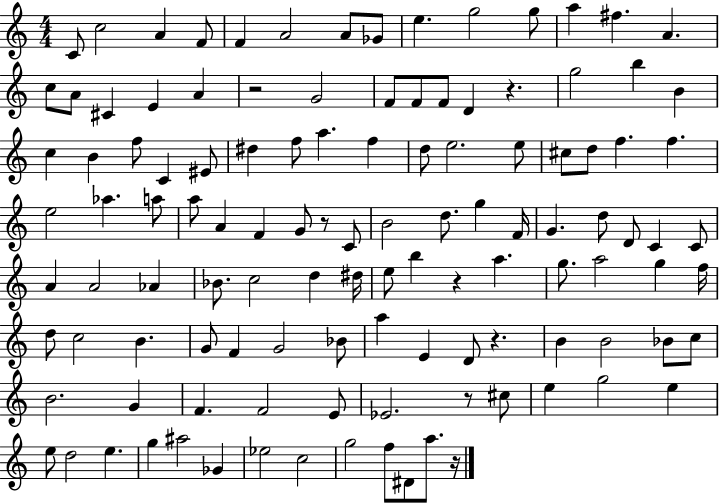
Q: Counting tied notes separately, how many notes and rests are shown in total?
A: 117